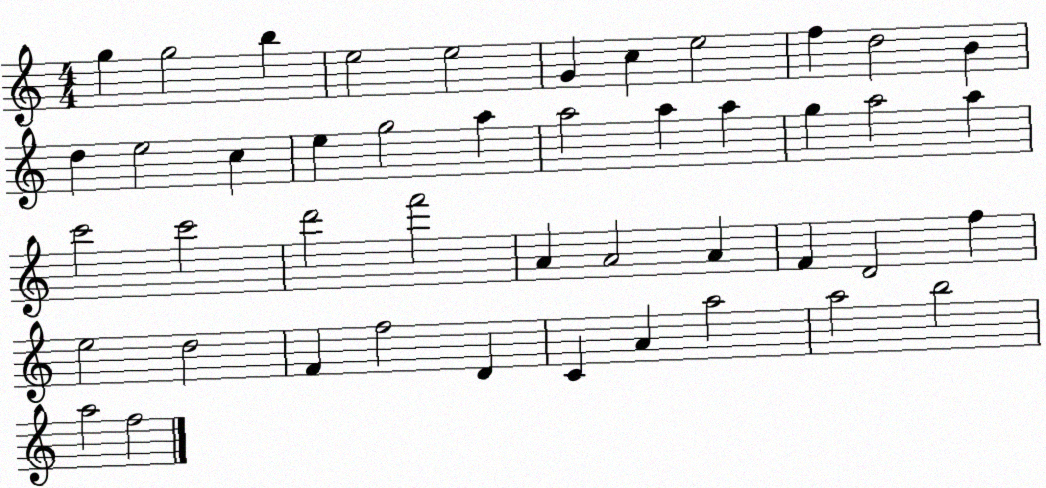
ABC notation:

X:1
T:
M:4/4
L:1/8
K:C
g2 g4 b2 | e4 e4 | G2 c2 e4 | f2 d4 B2 |
d2 e4 c2 | e2 g4 a2 | a4 a2 a2 | g2 a4 a2 |
c'4 c'4 | d'4 f'4 | A2 A4 A2 | F2 D4 f2 |
e4 d4 | F2 f4 D2 | C2 A2 a4 | a4 b4 |
a4 f4 |]